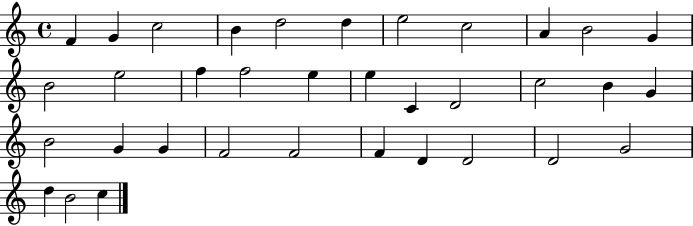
F4/q G4/q C5/h B4/q D5/h D5/q E5/h C5/h A4/q B4/h G4/q B4/h E5/h F5/q F5/h E5/q E5/q C4/q D4/h C5/h B4/q G4/q B4/h G4/q G4/q F4/h F4/h F4/q D4/q D4/h D4/h G4/h D5/q B4/h C5/q